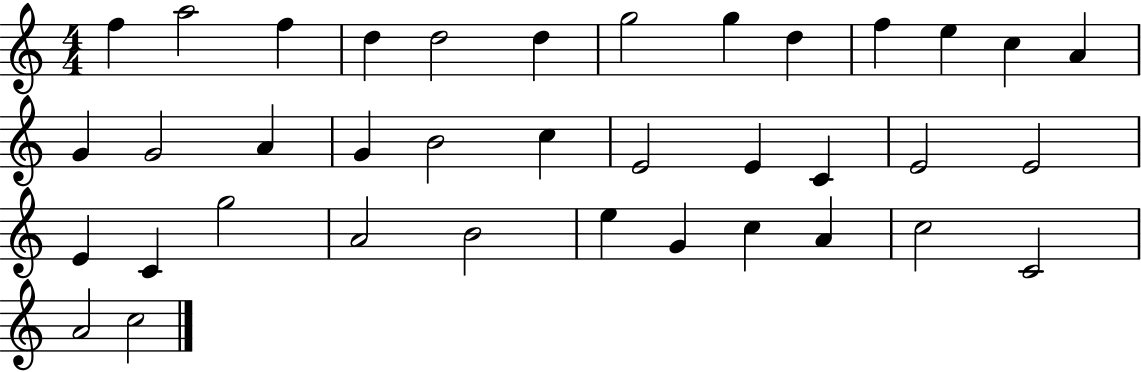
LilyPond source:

{
  \clef treble
  \numericTimeSignature
  \time 4/4
  \key c \major
  f''4 a''2 f''4 | d''4 d''2 d''4 | g''2 g''4 d''4 | f''4 e''4 c''4 a'4 | \break g'4 g'2 a'4 | g'4 b'2 c''4 | e'2 e'4 c'4 | e'2 e'2 | \break e'4 c'4 g''2 | a'2 b'2 | e''4 g'4 c''4 a'4 | c''2 c'2 | \break a'2 c''2 | \bar "|."
}